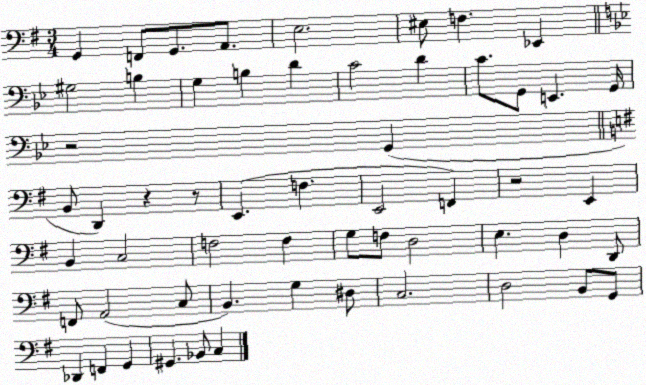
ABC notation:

X:1
T:
M:3/4
L:1/8
K:G clef=bass
G,,2 =F,, G,,3/2 A,,3/2 | E,6 | ^E, =F,3 _E,,2 ||
K:Bb clef=bass
^G,4 =B,2 | G,2 =B,2 D2 | C4 D2 | C3/2 G,, =E,,3 G,,/2 |
z4 (G,,2 ||
K:Em clef=bass
B,, D,,2) z2 z | (E,,3 =F,3 | E,,4 =F,,2) | z4 E,,2 |
B,,2 C,4 | =F,4 =F,2 | G, =F, D,4 | E,3 D,2 D,, |
=F,, (A,,4 C, | B,,3) G,2 ^D, | C,6 | D,4 B,, G,, |
_D,,2 =F,,2 G,,2 | ^G,,3 _B,, C,2 |]